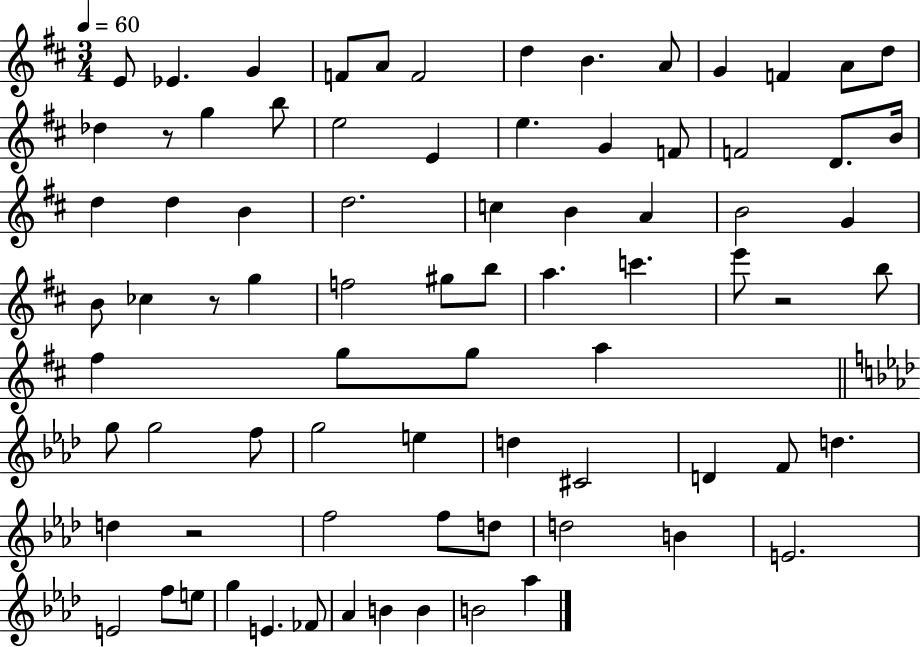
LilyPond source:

{
  \clef treble
  \numericTimeSignature
  \time 3/4
  \key d \major
  \tempo 4 = 60
  e'8 ees'4. g'4 | f'8 a'8 f'2 | d''4 b'4. a'8 | g'4 f'4 a'8 d''8 | \break des''4 r8 g''4 b''8 | e''2 e'4 | e''4. g'4 f'8 | f'2 d'8. b'16 | \break d''4 d''4 b'4 | d''2. | c''4 b'4 a'4 | b'2 g'4 | \break b'8 ces''4 r8 g''4 | f''2 gis''8 b''8 | a''4. c'''4. | e'''8 r2 b''8 | \break fis''4 g''8 g''8 a''4 | \bar "||" \break \key aes \major g''8 g''2 f''8 | g''2 e''4 | d''4 cis'2 | d'4 f'8 d''4. | \break d''4 r2 | f''2 f''8 d''8 | d''2 b'4 | e'2. | \break e'2 f''8 e''8 | g''4 e'4. fes'8 | aes'4 b'4 b'4 | b'2 aes''4 | \break \bar "|."
}